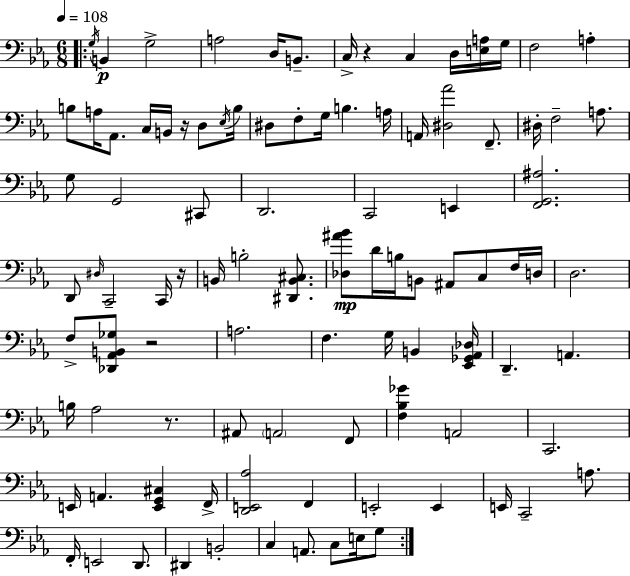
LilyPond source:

{
  \clef bass
  \numericTimeSignature
  \time 6/8
  \key ees \major
  \tempo 4 = 108
  \repeat volta 2 { \bar ".|:" \acciaccatura { g16 }\p b,4 g2-> | a2 d16 b,8.-- | c16-> r4 c4 d16 <e a>16 g16 | f2 a4-. | \break b8 a16 aes,8. c16 b,16 r16 d8 \acciaccatura { ees16 } b16 | dis8 f8-. g16 b4. a16 | a,16 <dis aes'>2 f,8.-- | dis16-. f2-- a8. | \break g8 g,2 cis,8 | d,2. | c,2 e,4 | <f, g, ais>2. | \break d,8 \grace { dis16 } c,2-- c,16 r16 | b,16 b2-. <dis, b, cis>8. | <des ais' bes'>8\mp d'16 b16 b,8 ais,8 c8 f16 d16 | d2. | \break f8-> <des, aes, b, ges>8 r2 | a2. | f4. g16 b,4 <ees, ges, aes, des>16 | d,4.-- a,4. | \break b16 aes2 r8. | ais,8 \parenthesize a,2 f,8 | <f bes ges'>4 a,2 | c,2. | \break e,16 a,4. <e, g, cis>4 f,16-> | <d, e, aes>2 f,4 | e,2-. e,4 | e,16 c,2-- a8. | \break f,16-. e,2 d,8. | dis,4 b,2-. | c4 a,8. c8 e16 g8 | }
}